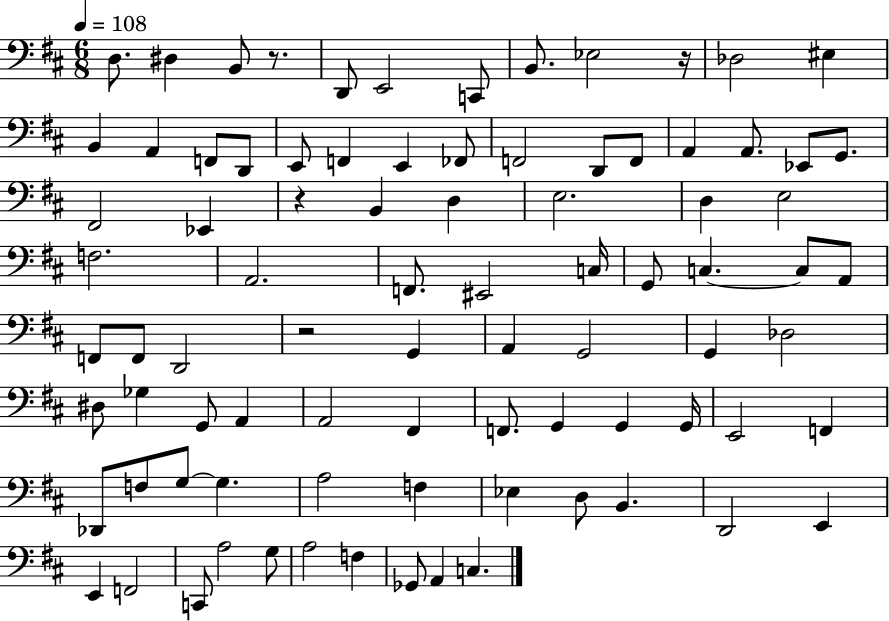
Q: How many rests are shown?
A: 4